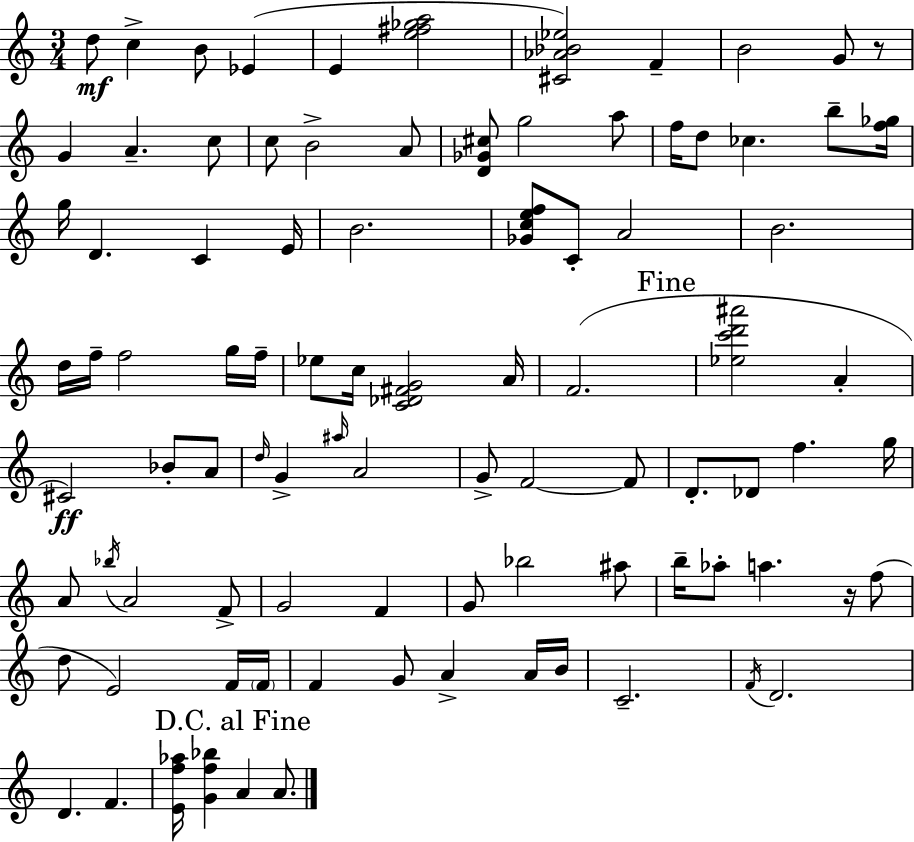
D5/e C5/q B4/e Eb4/q E4/q [E5,F#5,Gb5,A5]/h [C#4,Ab4,Bb4,Eb5]/h F4/q B4/h G4/e R/e G4/q A4/q. C5/e C5/e B4/h A4/e [D4,Gb4,C#5]/e G5/h A5/e F5/s D5/e Cb5/q. B5/e [F5,Gb5]/s G5/s D4/q. C4/q E4/s B4/h. [Gb4,C5,E5,F5]/e C4/e A4/h B4/h. D5/s F5/s F5/h G5/s F5/s Eb5/e C5/s [C4,Db4,F#4,G4]/h A4/s F4/h. [Eb5,C6,D6,A#6]/h A4/q C#4/h Bb4/e A4/e {D5/s} G4/q {A#5/s} A4/h G4/e F4/h F4/e D4/e. Db4/e F5/q. G5/s A4/e {Bb5/s} A4/h F4/e G4/h F4/q G4/e Bb5/h A#5/e B5/s Ab5/e A5/q. R/s F5/e D5/e E4/h F4/s F4/s F4/q G4/e A4/q A4/s B4/s C4/h. {F4/s} D4/h. D4/q. F4/q. [E4,F5,Ab5]/s [G4,F5,Bb5]/q A4/q A4/e.